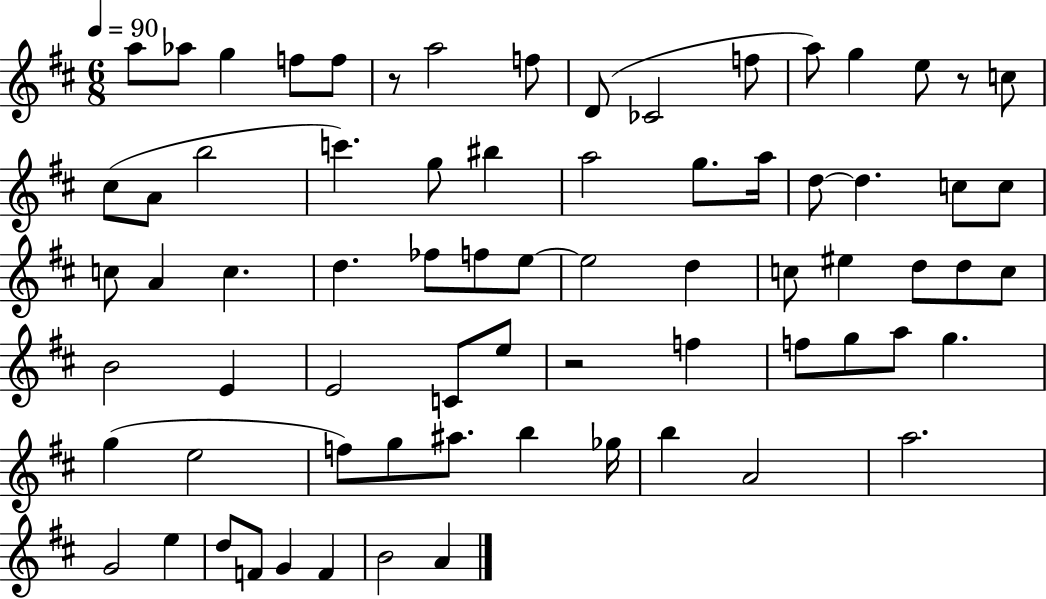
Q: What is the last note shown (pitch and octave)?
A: A4